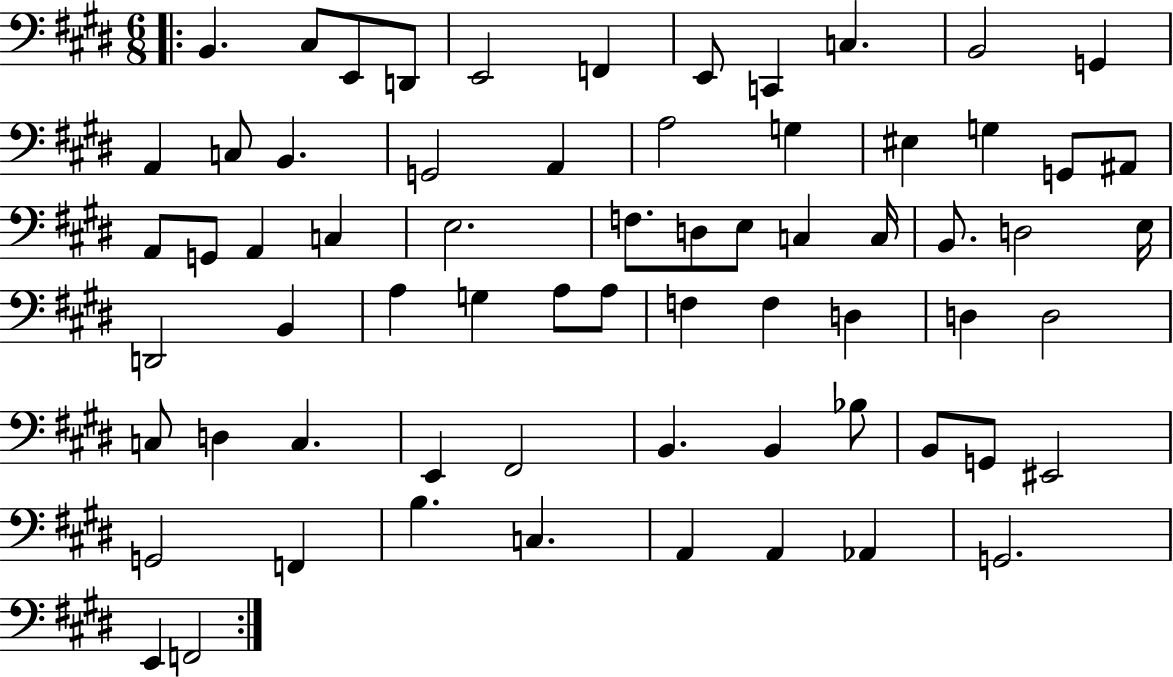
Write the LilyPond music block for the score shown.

{
  \clef bass
  \numericTimeSignature
  \time 6/8
  \key e \major
  \repeat volta 2 { \bar ".|:" b,4. cis8 e,8 d,8 | e,2 f,4 | e,8 c,4 c4. | b,2 g,4 | \break a,4 c8 b,4. | g,2 a,4 | a2 g4 | eis4 g4 g,8 ais,8 | \break a,8 g,8 a,4 c4 | e2. | f8. d8 e8 c4 c16 | b,8. d2 e16 | \break d,2 b,4 | a4 g4 a8 a8 | f4 f4 d4 | d4 d2 | \break c8 d4 c4. | e,4 fis,2 | b,4. b,4 bes8 | b,8 g,8 eis,2 | \break g,2 f,4 | b4. c4. | a,4 a,4 aes,4 | g,2. | \break e,4 f,2 | }
}